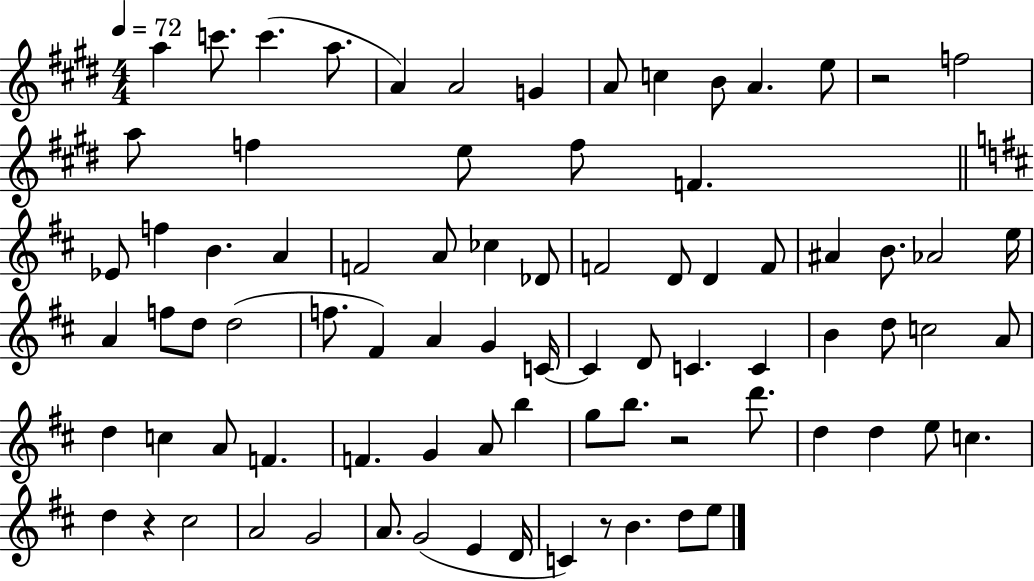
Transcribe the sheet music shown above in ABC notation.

X:1
T:
M:4/4
L:1/8
Q:1/4=72
K:E
a2 =c'3/2 (=c'3 a3/2 | A2) A4 =G2 | A =c2 B A3 e | z4 =f4 |
a =f2 e =f =F3 ||
K:Bm
_E =f2 B3 A2 | =F4 A _c2 _D | =F4 D D2 =F | ^A2 B3/2 _A4 e/2 |
A2 =f d (d4 | =f3/2 ^F2) A2 G2 =C/2- | =C2 D =C3 =C2 | B2 d =c4 A |
d2 =c2 A =F3 | =F3 G2 A b2 | g b3/2 z4 d'3/2 | d2 d2 e =c3 |
d2 z2 c4 | A4 G4 | A3/2 (G4 E2 D/2 | =C2) z B3 d e |]